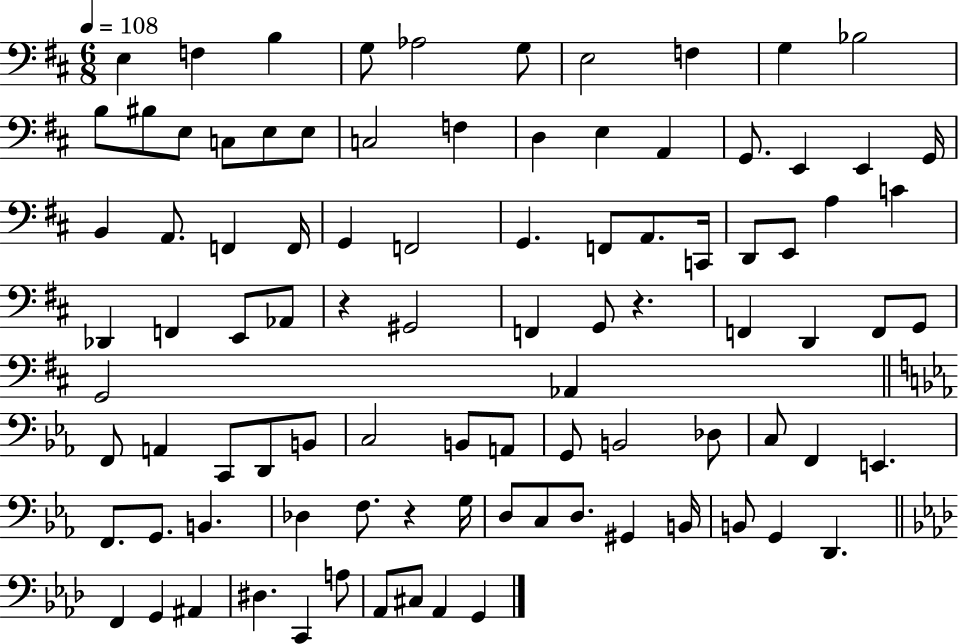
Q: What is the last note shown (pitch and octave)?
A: G2